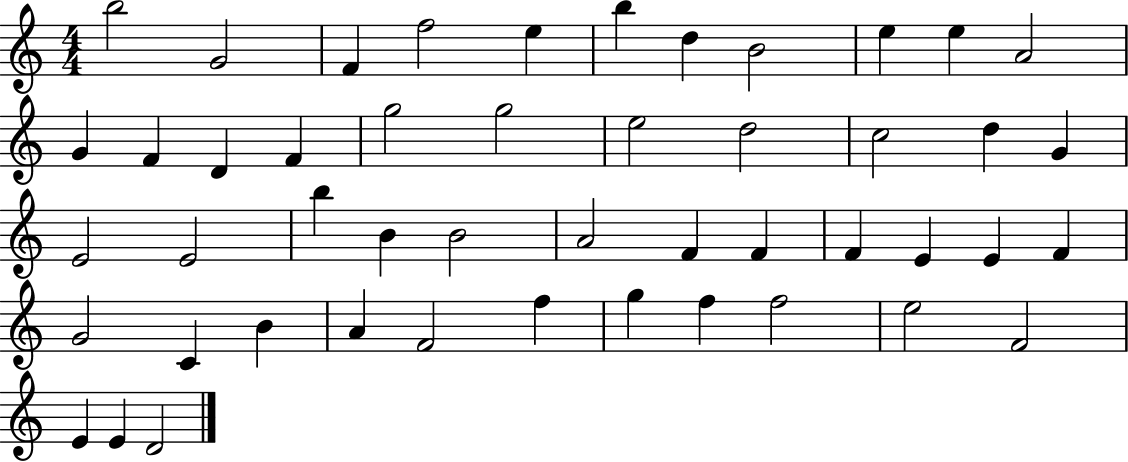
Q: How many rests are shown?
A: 0